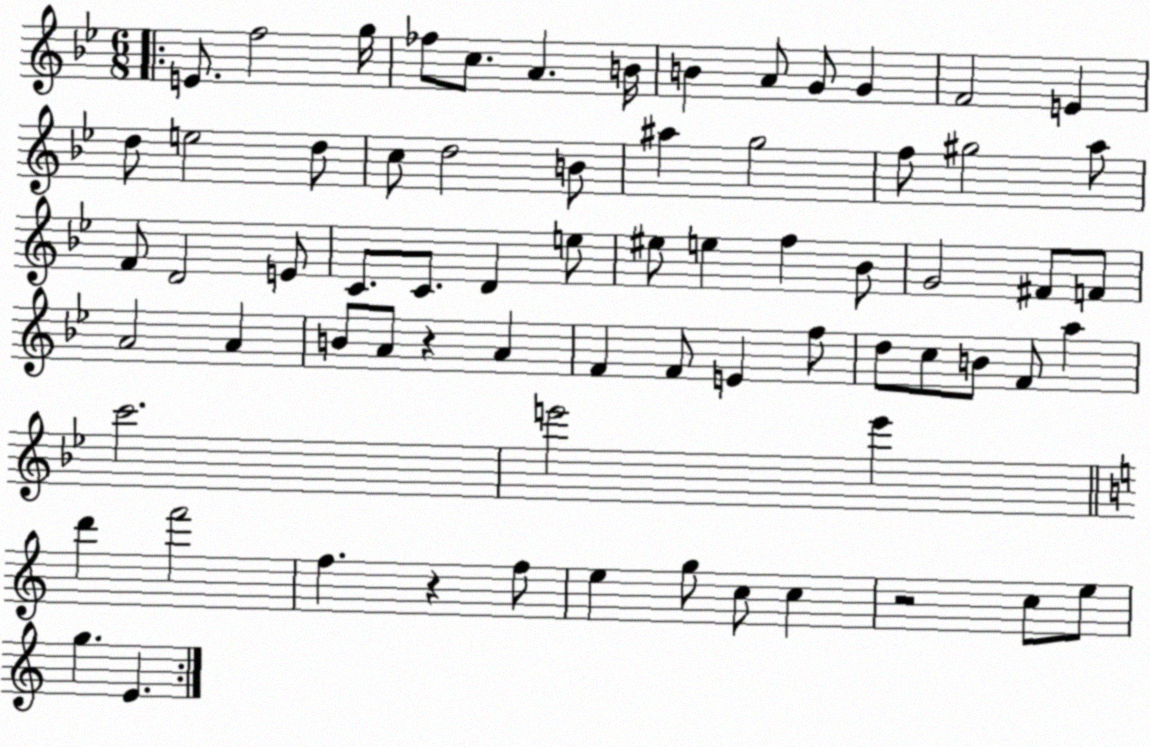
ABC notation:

X:1
T:
M:6/8
L:1/8
K:Bb
|: =E3/2 f4 g/2 | _f c3/2 A3 =B/2 | =B2 A G G2 | F4 =E2 |
d =e4 d | c d4 =B | ^a2 g4 | f ^g4 a |
F D4 =E | C3/2 C3/2 D2 =e | ^e =e2 f2 B | G4 ^F =F |
A4 A2 | =B A z2 A2 | F2 F =E2 f | d c =B F a2 |
c'6 | =e'4 =e'2 ||
K:C
d'2 f'4 | f3 z2 f | e2 g c c2 | z4 c e |
g3 E3 :|